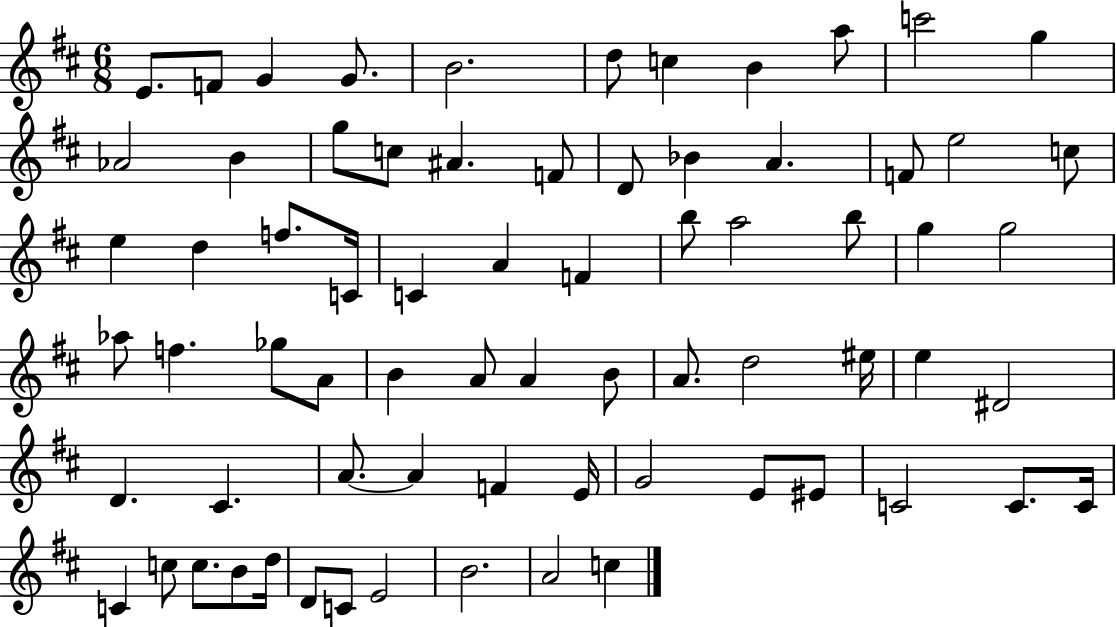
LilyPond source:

{
  \clef treble
  \numericTimeSignature
  \time 6/8
  \key d \major
  e'8. f'8 g'4 g'8. | b'2. | d''8 c''4 b'4 a''8 | c'''2 g''4 | \break aes'2 b'4 | g''8 c''8 ais'4. f'8 | d'8 bes'4 a'4. | f'8 e''2 c''8 | \break e''4 d''4 f''8. c'16 | c'4 a'4 f'4 | b''8 a''2 b''8 | g''4 g''2 | \break aes''8 f''4. ges''8 a'8 | b'4 a'8 a'4 b'8 | a'8. d''2 eis''16 | e''4 dis'2 | \break d'4. cis'4. | a'8.~ a'4 f'4 e'16 | g'2 e'8 eis'8 | c'2 c'8. c'16 | \break c'4 c''8 c''8. b'8 d''16 | d'8 c'8 e'2 | b'2. | a'2 c''4 | \break \bar "|."
}